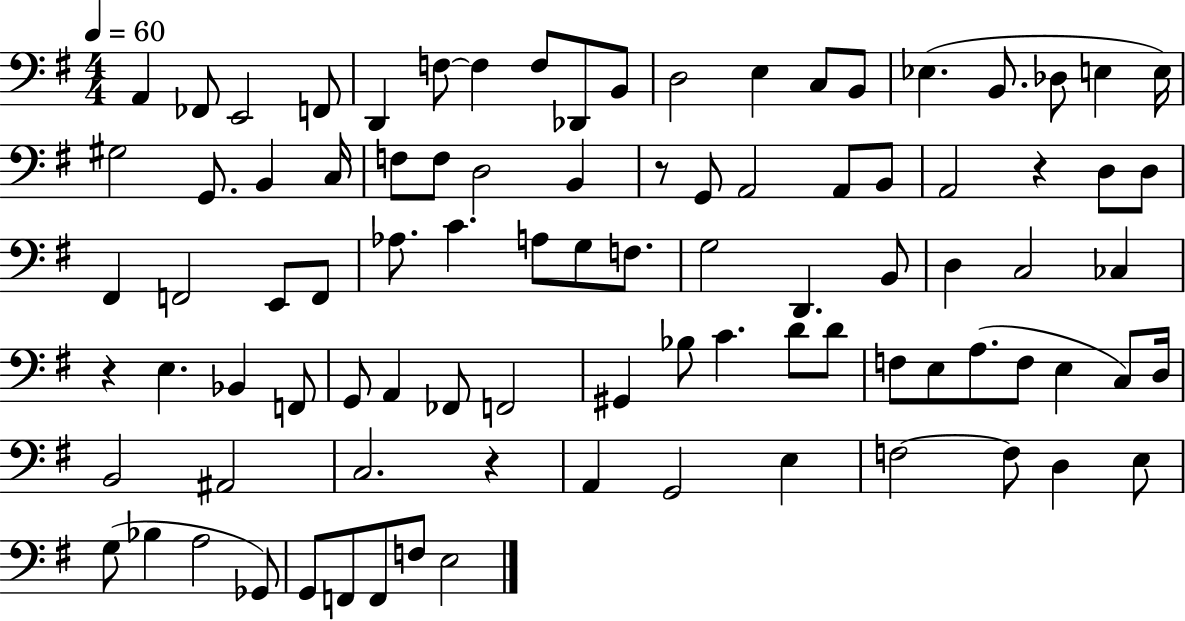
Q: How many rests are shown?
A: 4